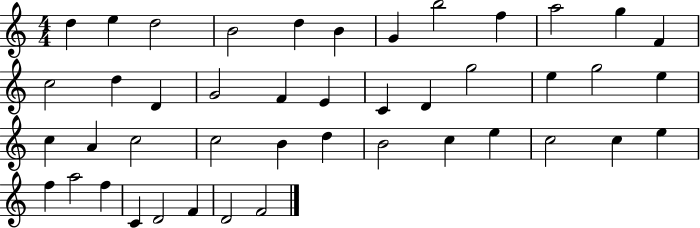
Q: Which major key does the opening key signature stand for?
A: C major